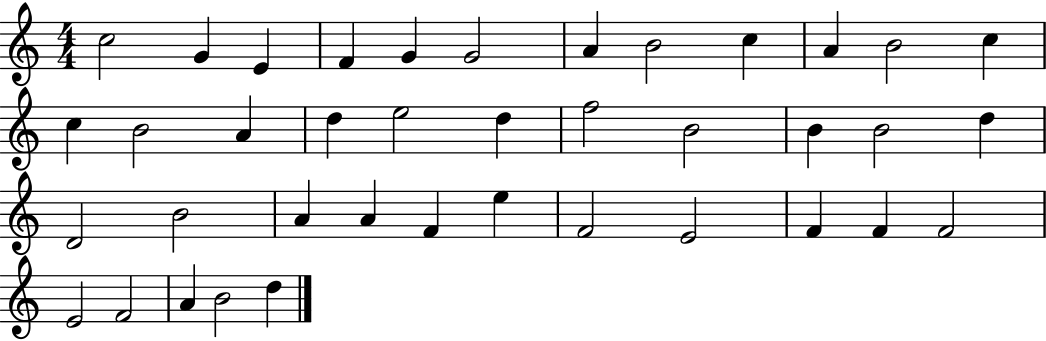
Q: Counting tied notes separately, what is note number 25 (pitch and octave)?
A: B4